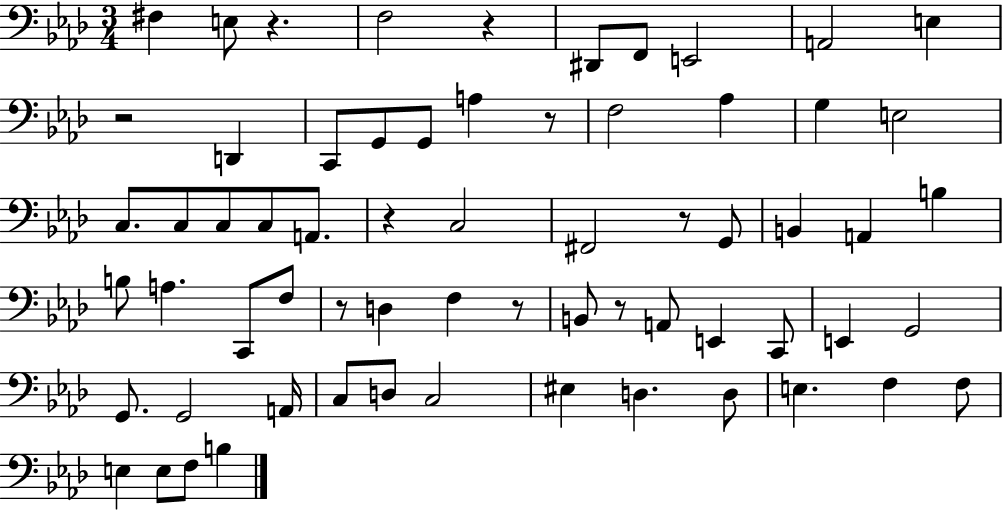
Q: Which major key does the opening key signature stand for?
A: Ab major